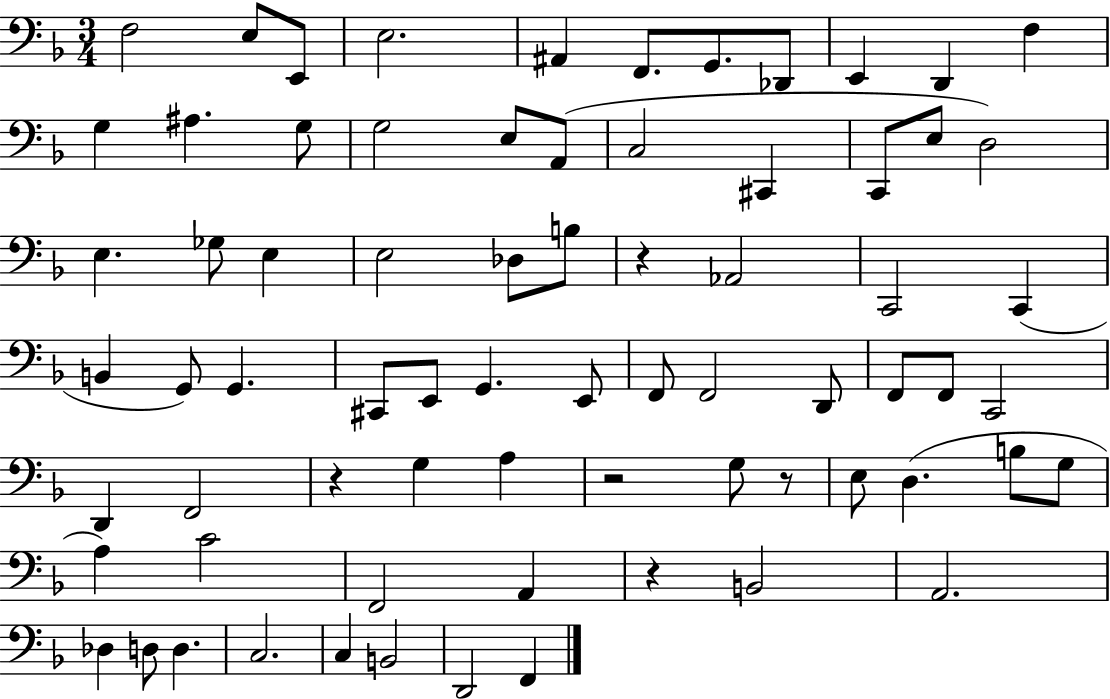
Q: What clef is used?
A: bass